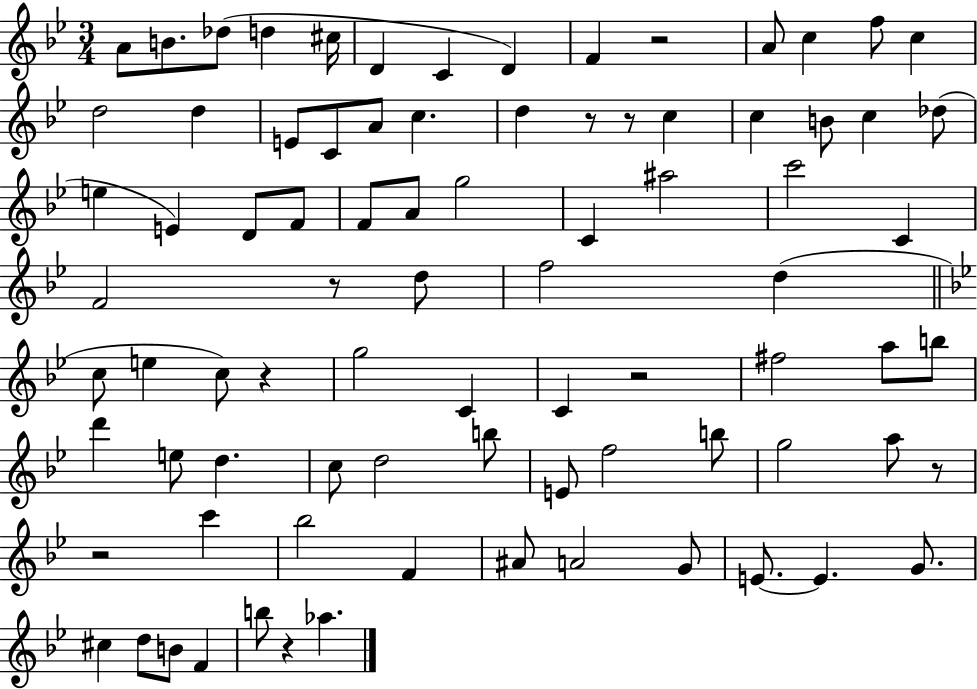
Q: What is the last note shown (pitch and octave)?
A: Ab5